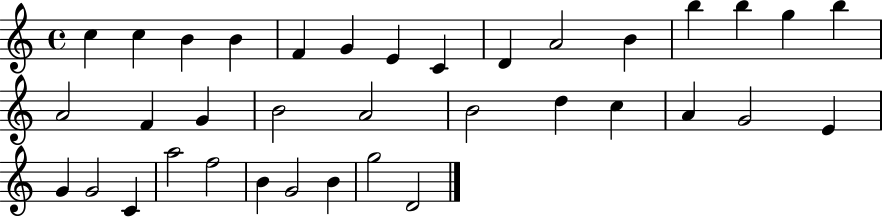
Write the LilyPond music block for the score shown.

{
  \clef treble
  \time 4/4
  \defaultTimeSignature
  \key c \major
  c''4 c''4 b'4 b'4 | f'4 g'4 e'4 c'4 | d'4 a'2 b'4 | b''4 b''4 g''4 b''4 | \break a'2 f'4 g'4 | b'2 a'2 | b'2 d''4 c''4 | a'4 g'2 e'4 | \break g'4 g'2 c'4 | a''2 f''2 | b'4 g'2 b'4 | g''2 d'2 | \break \bar "|."
}